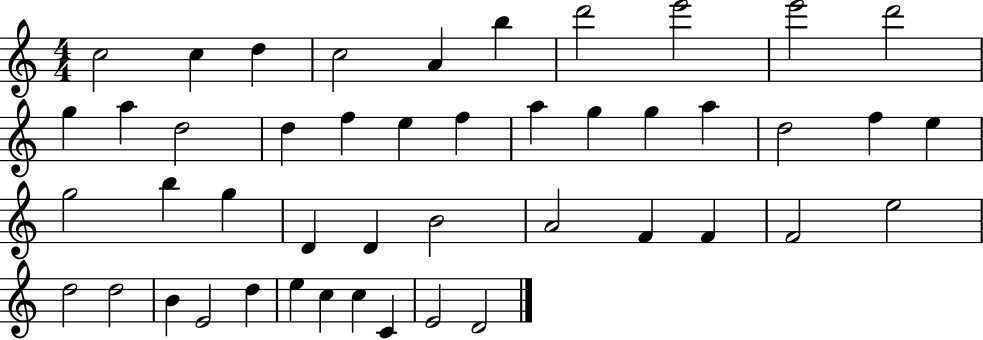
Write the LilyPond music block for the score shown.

{
  \clef treble
  \numericTimeSignature
  \time 4/4
  \key c \major
  c''2 c''4 d''4 | c''2 a'4 b''4 | d'''2 e'''2 | e'''2 d'''2 | \break g''4 a''4 d''2 | d''4 f''4 e''4 f''4 | a''4 g''4 g''4 a''4 | d''2 f''4 e''4 | \break g''2 b''4 g''4 | d'4 d'4 b'2 | a'2 f'4 f'4 | f'2 e''2 | \break d''2 d''2 | b'4 e'2 d''4 | e''4 c''4 c''4 c'4 | e'2 d'2 | \break \bar "|."
}